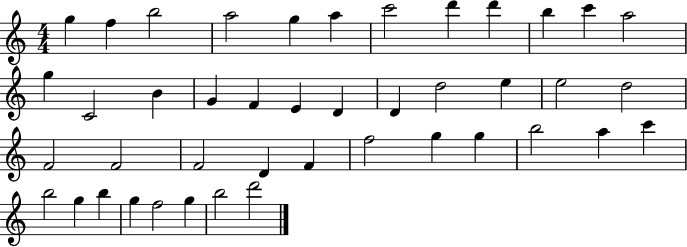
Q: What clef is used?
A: treble